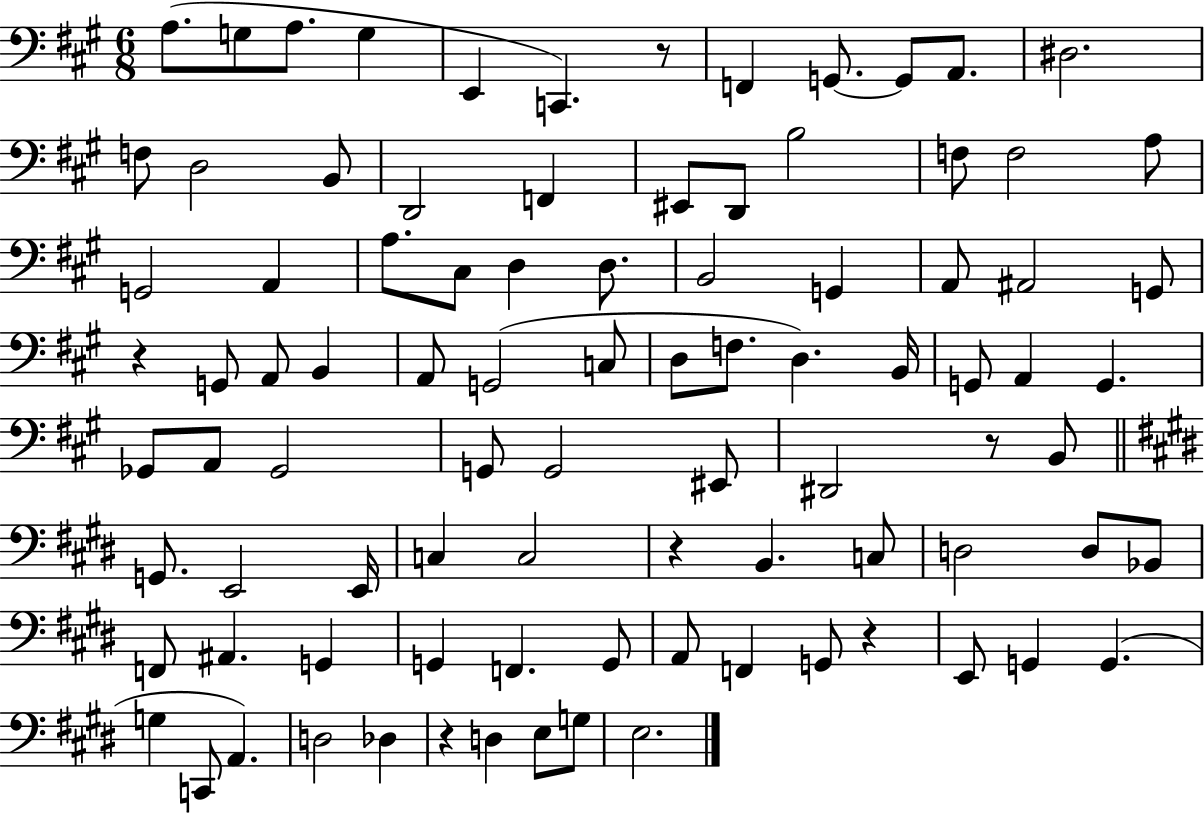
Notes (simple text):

A3/e. G3/e A3/e. G3/q E2/q C2/q. R/e F2/q G2/e. G2/e A2/e. D#3/h. F3/e D3/h B2/e D2/h F2/q E#2/e D2/e B3/h F3/e F3/h A3/e G2/h A2/q A3/e. C#3/e D3/q D3/e. B2/h G2/q A2/e A#2/h G2/e R/q G2/e A2/e B2/q A2/e G2/h C3/e D3/e F3/e. D3/q. B2/s G2/e A2/q G2/q. Gb2/e A2/e Gb2/h G2/e G2/h E#2/e D#2/h R/e B2/e G2/e. E2/h E2/s C3/q C3/h R/q B2/q. C3/e D3/h D3/e Bb2/e F2/e A#2/q. G2/q G2/q F2/q. G2/e A2/e F2/q G2/e R/q E2/e G2/q G2/q. G3/q C2/e A2/q. D3/h Db3/q R/q D3/q E3/e G3/e E3/h.